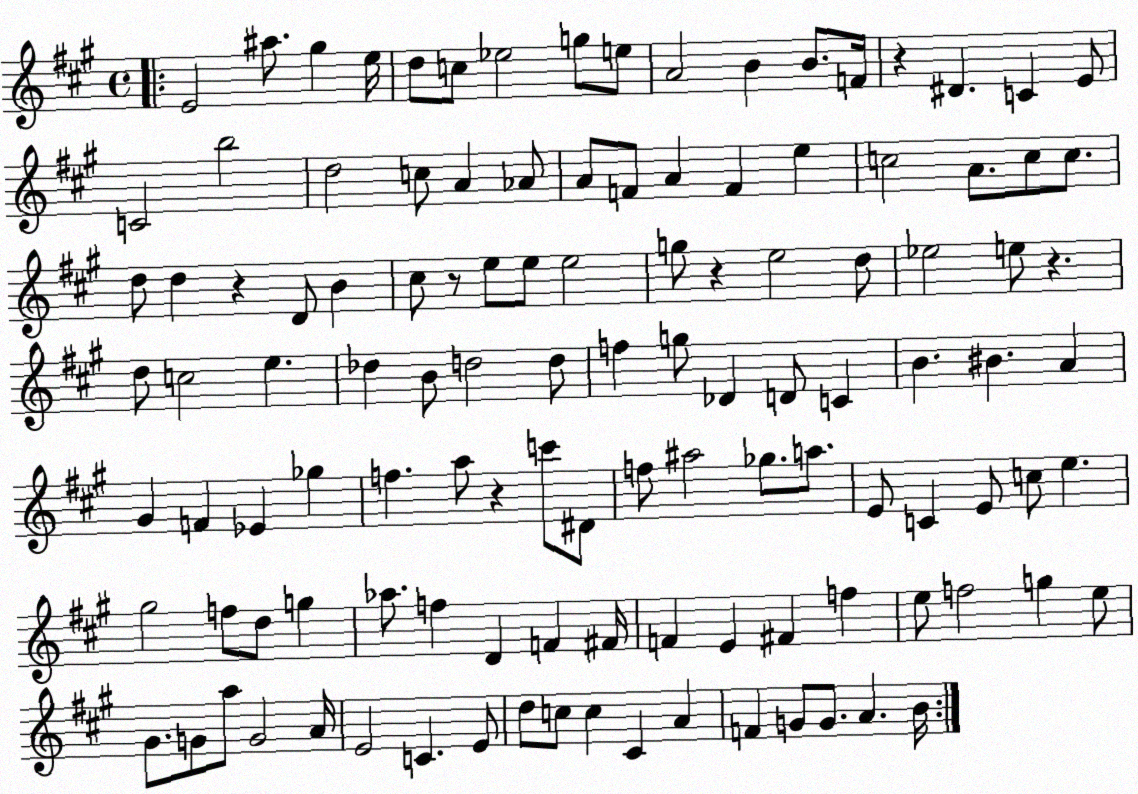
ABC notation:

X:1
T:
M:C
L:1/8
K:A
|: E4 ^a3/2 g2 e/2 | d =c _e4 =g =e | A4 B2 B3/2 =F/2 | z2 ^D3 =C2 E |
=C4 b4 | d4 =c A2 _A | A =F A2 =F2 e2 | =c4 A3/2 =c =c3/2 |
d d2 z2 D B2 | c z e e e4 | =g z2 e4 d | _e4 =e z3 |
d =c4 e3 | _d2 B =d4 =d | =f2 =g _D2 =D =C2 | B3 ^B3 A2 |
G2 =F2 _E2 _g2 | =f3 a z2 =c' ^D | =f ^a4 _g3/2 =a3/2 | E =C2 E =c e3 |
g4 =f d =g2 | _a3/2 =f2 D2 =F2 ^F/2 | =F2 E2 ^F2 =f2 | e =f4 =g2 e |
G3/2 =G a =G4 A/2 | E4 =C3 E | d =c =c2 ^C2 A2 | =F2 =G =G3/2 A3 B/2 :|